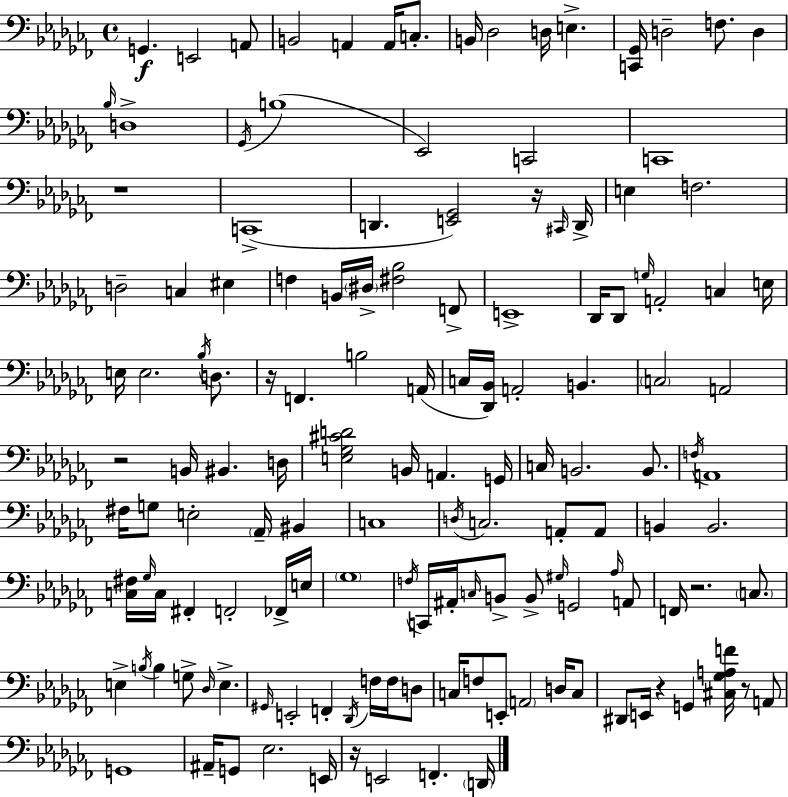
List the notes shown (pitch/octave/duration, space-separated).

G2/q. E2/h A2/e B2/h A2/q A2/s C3/e. B2/s Db3/h D3/s E3/q. [C2,Gb2]/s D3/h F3/e. D3/q {Bb3/s} D3/w {Gb2/s} B3/w Eb2/h C2/h C2/w R/w C2/w D2/q. [E2,Gb2]/h R/s {C#2/s} D2/s E3/q F3/h. D3/h C3/q E#3/q F3/q B2/s D#3/s [F#3,Bb3]/h F2/e E2/w Db2/s Db2/e {G3/s} A2/h C3/q E3/s E3/s E3/h. {Bb3/s} D3/e. R/s F2/q. B3/h A2/s C3/s [Db2,Bb2]/s A2/h B2/q. C3/h A2/h R/h B2/s B#2/q. D3/s [E3,Gb3,C#4,D4]/h B2/s A2/q. G2/s C3/s B2/h. B2/e. {F3/s} A2/w F#3/s G3/e E3/h Ab2/s B#2/q C3/w {D3/s} C3/h. A2/e A2/e B2/q B2/h. [C3,F#3]/s {Gb3/s} C3/s F#2/q F2/h Fb2/s E3/s Gb3/w {F3/s} C2/s A#2/s {C3/s} B2/e B2/e {G#3/s} G2/h {Ab3/s} A2/e F2/s R/h. C3/e. E3/q {B3/s} B3/q G3/e {Db3/s} E3/q. {G#2/s} E2/h F2/q {Db2/s} F3/s F3/s D3/e C3/s F3/e E2/e A2/h D3/s C3/e D#2/e E2/s R/q G2/q [C#3,Gb3,A3,F4]/s R/e A2/e G2/w A#2/s G2/e Eb3/h. E2/s R/s E2/h F2/q. D2/s